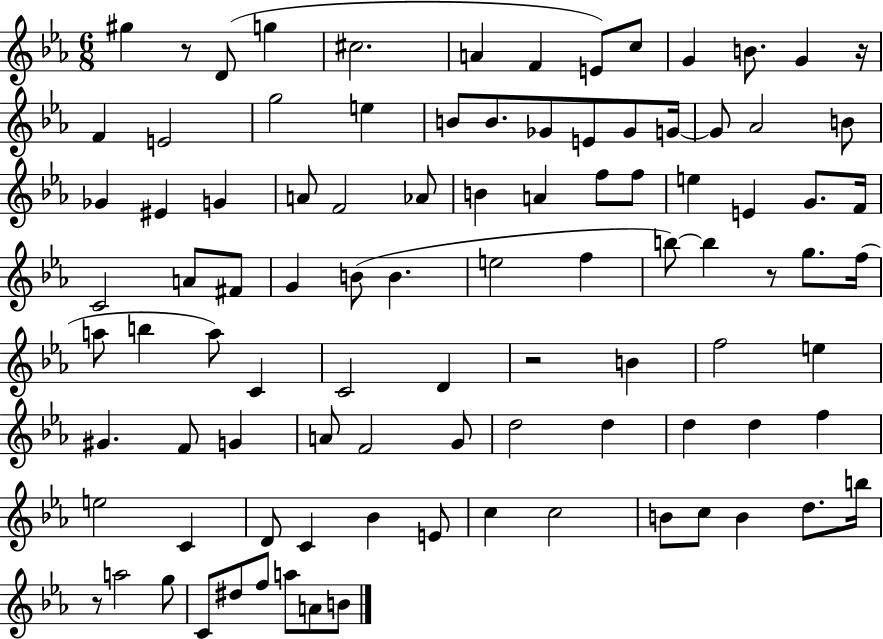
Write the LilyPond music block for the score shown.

{
  \clef treble
  \numericTimeSignature
  \time 6/8
  \key ees \major
  gis''4 r8 d'8( g''4 | cis''2. | a'4 f'4 e'8) c''8 | g'4 b'8. g'4 r16 | \break f'4 e'2 | g''2 e''4 | b'8 b'8. ges'8 e'8 ges'8 g'16~ | g'8 aes'2 b'8 | \break ges'4 eis'4 g'4 | a'8 f'2 aes'8 | b'4 a'4 f''8 f''8 | e''4 e'4 g'8. f'16 | \break c'2 a'8 fis'8 | g'4 b'8( b'4. | e''2 f''4 | b''8~) b''4 r8 g''8. f''16( | \break a''8 b''4 a''8) c'4 | c'2 d'4 | r2 b'4 | f''2 e''4 | \break gis'4. f'8 g'4 | a'8 f'2 g'8 | d''2 d''4 | d''4 d''4 f''4 | \break e''2 c'4 | d'8 c'4 bes'4 e'8 | c''4 c''2 | b'8 c''8 b'4 d''8. b''16 | \break r8 a''2 g''8 | c'8 dis''8 f''8 a''8 a'8 b'8 | \bar "|."
}